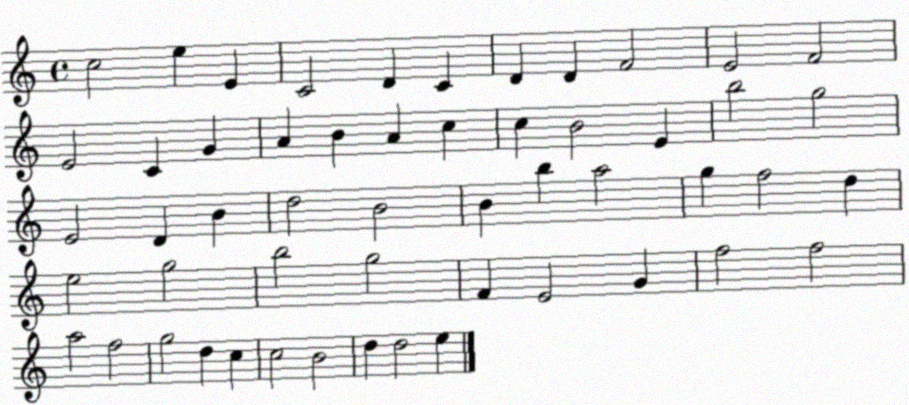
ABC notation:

X:1
T:
M:C
L:1/8
K:C
c4 e2 E2 | C4 D2 C2 | D2 D2 F4 | E4 F4 |
E4 C2 G2 | A2 B2 A2 c2 | c2 B4 E2 | b4 g4 |
E4 D2 B2 | d4 B4 | B2 b2 a4 | g2 f4 d2 |
e4 g4 | b4 g4 | F2 E4 G2 | f4 f4 |
a4 f4 | g4 d2 c2 | c4 B4 | d2 d4 e2 |]